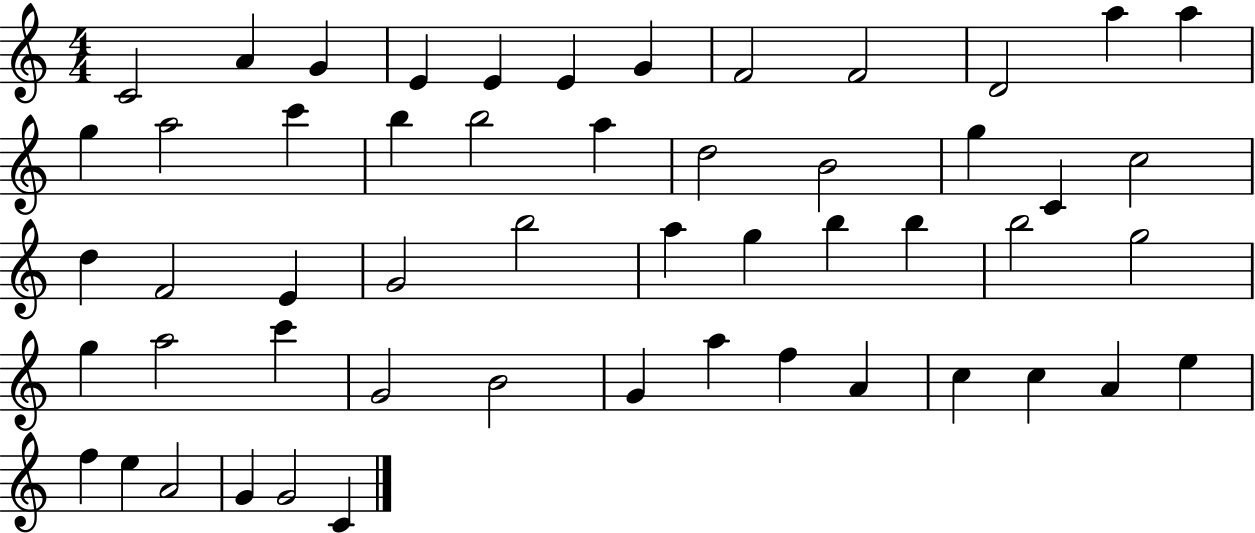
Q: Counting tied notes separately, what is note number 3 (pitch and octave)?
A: G4